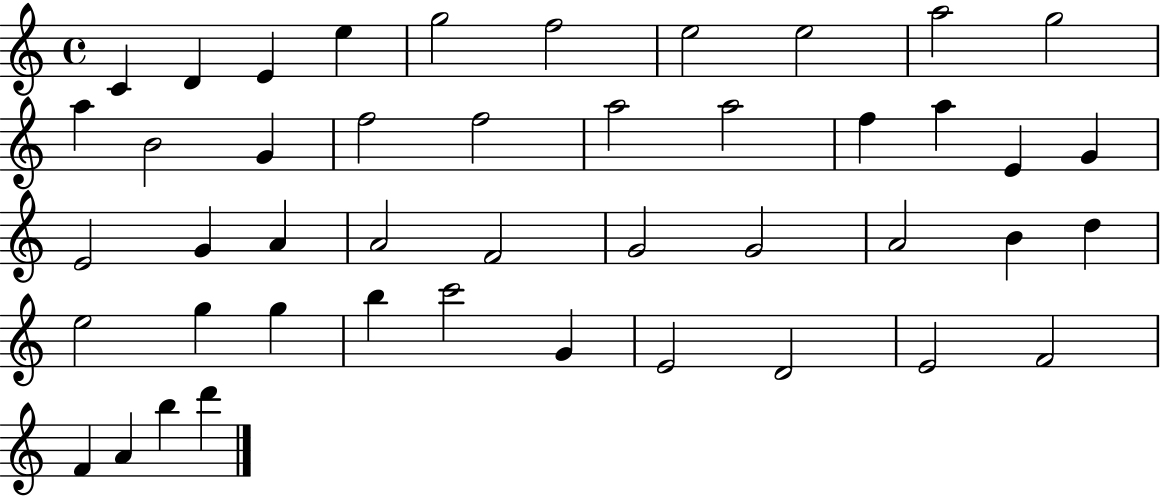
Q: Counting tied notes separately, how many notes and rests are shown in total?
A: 45